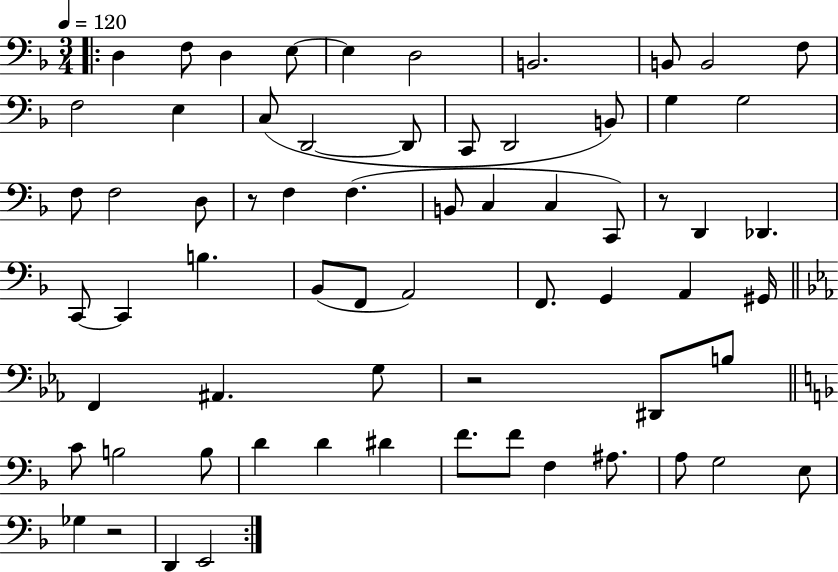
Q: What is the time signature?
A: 3/4